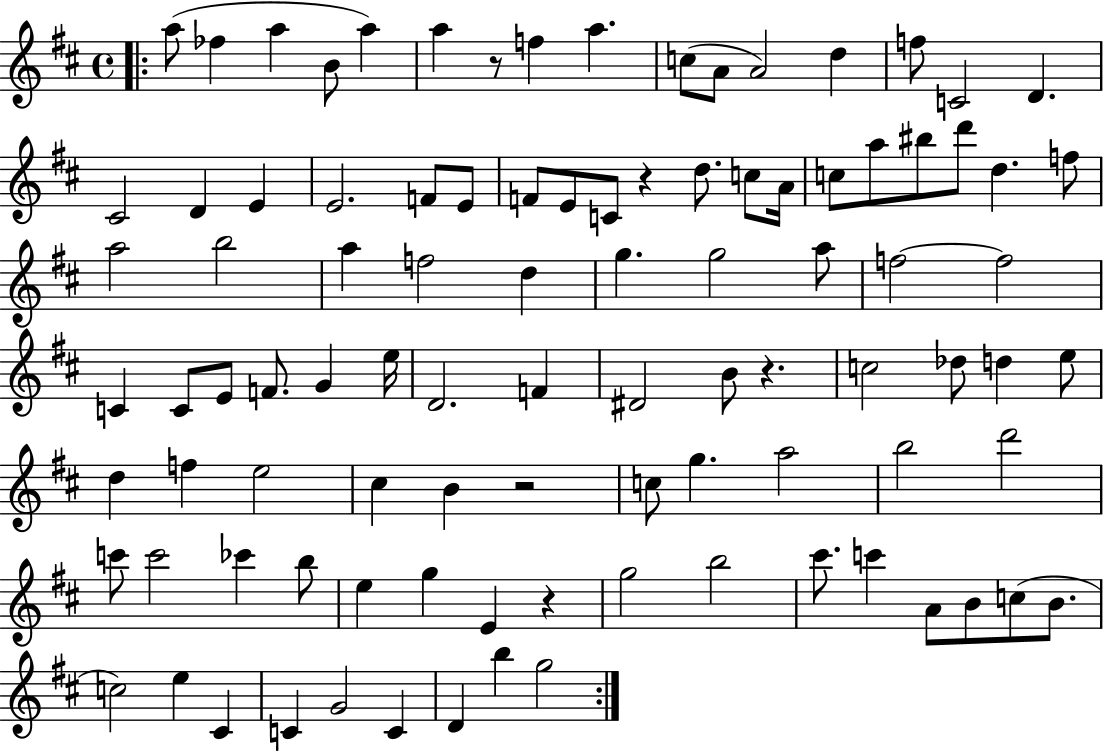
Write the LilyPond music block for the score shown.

{
  \clef treble
  \time 4/4
  \defaultTimeSignature
  \key d \major
  \repeat volta 2 { \bar ".|:" a''8( fes''4 a''4 b'8 a''4) | a''4 r8 f''4 a''4. | c''8( a'8 a'2) d''4 | f''8 c'2 d'4. | \break cis'2 d'4 e'4 | e'2. f'8 e'8 | f'8 e'8 c'8 r4 d''8. c''8 a'16 | c''8 a''8 bis''8 d'''8 d''4. f''8 | \break a''2 b''2 | a''4 f''2 d''4 | g''4. g''2 a''8 | f''2~ f''2 | \break c'4 c'8 e'8 f'8. g'4 e''16 | d'2. f'4 | dis'2 b'8 r4. | c''2 des''8 d''4 e''8 | \break d''4 f''4 e''2 | cis''4 b'4 r2 | c''8 g''4. a''2 | b''2 d'''2 | \break c'''8 c'''2 ces'''4 b''8 | e''4 g''4 e'4 r4 | g''2 b''2 | cis'''8. c'''4 a'8 b'8 c''8( b'8. | \break c''2) e''4 cis'4 | c'4 g'2 c'4 | d'4 b''4 g''2 | }
}